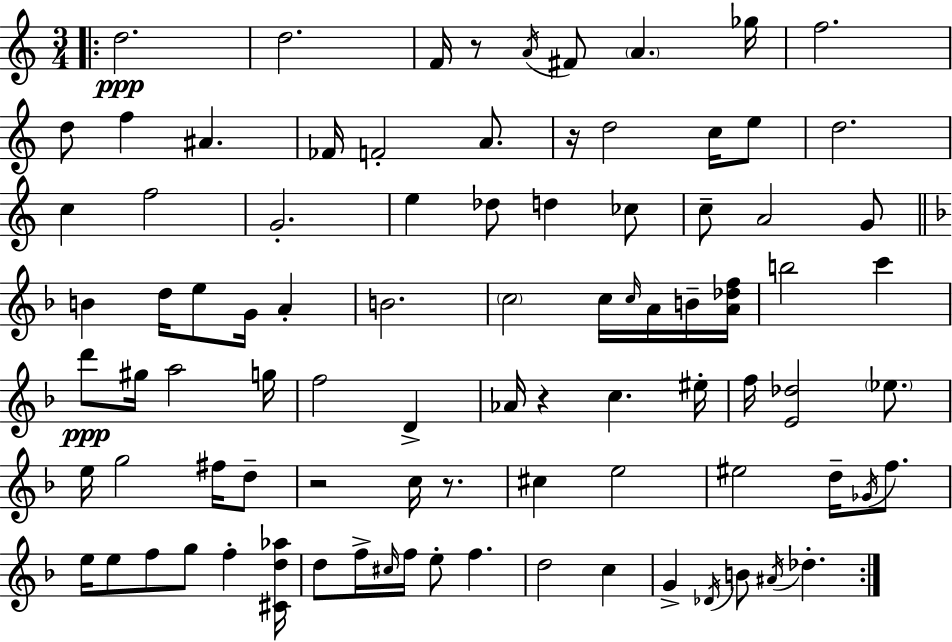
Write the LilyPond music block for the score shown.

{
  \clef treble
  \numericTimeSignature
  \time 3/4
  \key a \minor
  \repeat volta 2 { \bar ".|:" d''2.\ppp | d''2. | f'16 r8 \acciaccatura { a'16 } fis'8 \parenthesize a'4. ges''16 | f''2. | \break d''8 f''4 ais'4. | fes'16 f'2-. a'8. | r16 d''2 c''16 e''8 | d''2. | \break c''4 f''2 | g'2.-. | e''4 des''8 d''4 ces''8 | c''8-- a'2 g'8 | \break \bar "||" \break \key f \major b'4 d''16 e''8 g'16 a'4-. | b'2. | \parenthesize c''2 c''16 \grace { c''16 } a'16 b'16-- <a' des'' f''>16 | b''2 c'''4 | \break d'''8\ppp gis''16 a''2 g''16 | f''2 d'4-> | aes'16 r4 c''4. eis''16-. | f''16 <e' des''>2 \parenthesize ees''8. | \break e''16 g''2 fis''16 d''8-- | r2 c''16 r8. | cis''4 e''2 | eis''2 d''16-- \acciaccatura { ges'16 } f''8. | \break e''16 e''8 f''8 g''8 f''4-. <cis' d'' aes''>16 | d''8 f''16-> \grace { cis''16 } f''16 e''8-. f''4. | d''2 c''4 | g'4-> \acciaccatura { des'16 } b'8 \acciaccatura { ais'16 } des''4.-. | \break }
}